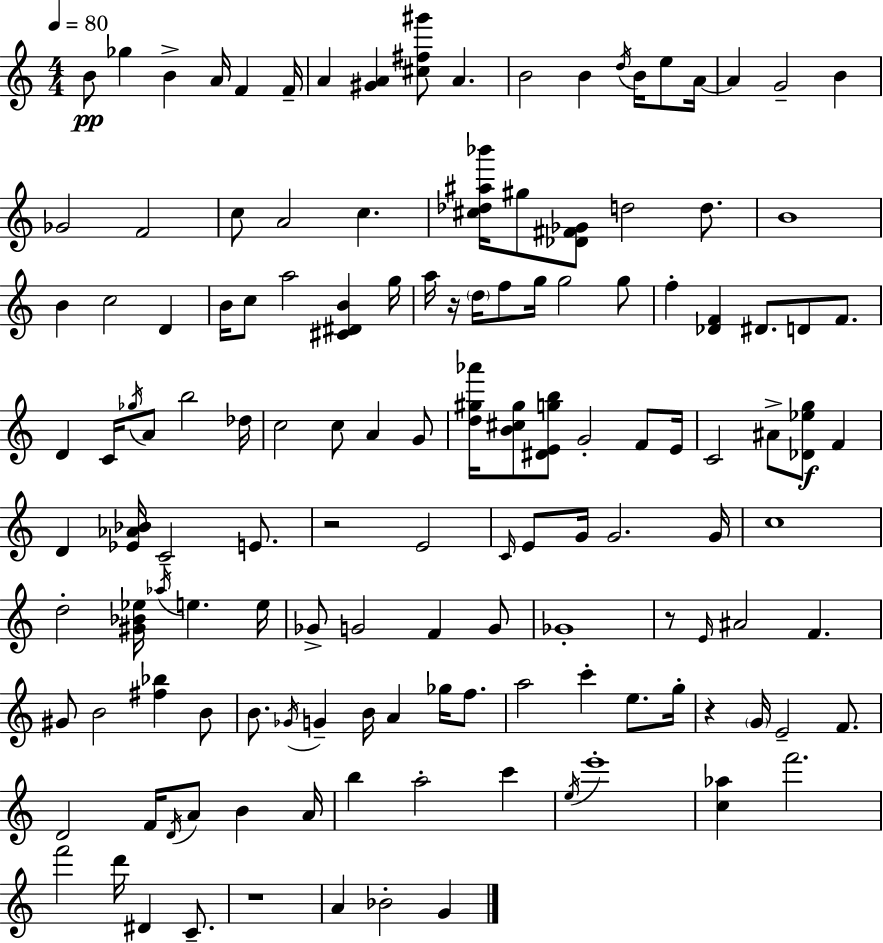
B4/e Gb5/q B4/q A4/s F4/q F4/s A4/q [G#4,A4]/q [C#5,F#5,G#6]/e A4/q. B4/h B4/q {D5/s} B4/s E5/e A4/s A4/q G4/h B4/q Gb4/h F4/h C5/e A4/h C5/q. [C#5,Db5,A#5,Bb6]/s G#5/e [Db4,F#4,Gb4]/e D5/h D5/e. B4/w B4/q C5/h D4/q B4/s C5/e A5/h [C#4,D#4,B4]/q G5/s A5/s R/s D5/s F5/e G5/s G5/h G5/e F5/q [Db4,F4]/q D#4/e. D4/e F4/e. D4/q C4/s {Gb5/s} A4/e B5/h Db5/s C5/h C5/e A4/q G4/e [D5,G#5,Ab6]/s [B4,C#5,G#5]/e [D#4,E4,G5,B5]/e G4/h F4/e E4/s C4/h A#4/e [Db4,Eb5,G5]/e F4/q D4/q [Eb4,Ab4,Bb4]/s C4/h E4/e. R/h E4/h {C4/s} E4/e G4/s G4/h. G4/s C5/w D5/h [G#4,Bb4,Eb5]/s {Ab5/s} E5/q. E5/s Gb4/e G4/h F4/q G4/e Gb4/w R/e {E4/s} A#4/h F4/q. G#4/e B4/h [F#5,Bb5]/q B4/e B4/e. {Gb4/s} G4/q B4/s A4/q Gb5/s F5/e. A5/h C6/q E5/e. G5/s R/q G4/s E4/h F4/e. D4/h F4/s {D4/s} A4/e B4/q A4/s B5/q A5/h C6/q {E5/s} E6/w [C5,Ab5]/q F6/h. F6/h D6/s D#4/q C4/e. R/w A4/q Bb4/h G4/q